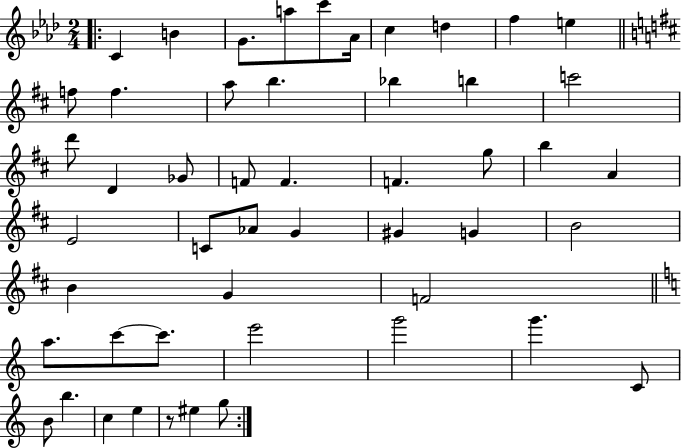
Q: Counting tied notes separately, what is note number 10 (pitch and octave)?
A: E5